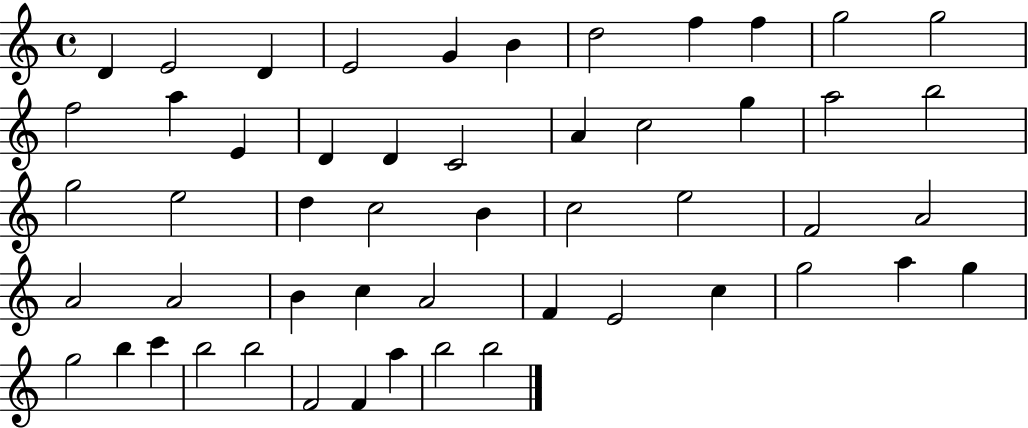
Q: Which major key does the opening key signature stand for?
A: C major